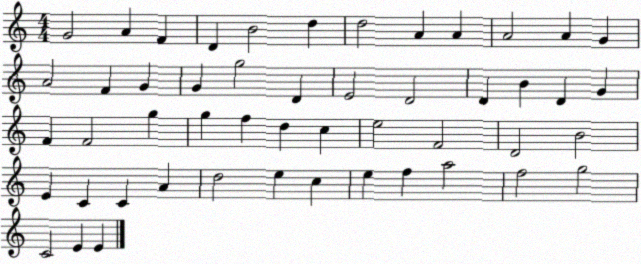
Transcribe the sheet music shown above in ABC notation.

X:1
T:
M:4/4
L:1/8
K:C
G4 A2 F2 | D2 B4 d2 | d4 A2 A2 | A4 A2 G2 |
A4 F2 G2 | G2 g4 D2 | E4 D4 | D2 B2 D2 G2 |
F2 F4 g2 | g2 f2 d2 c2 | e4 F4 | D4 B4 |
E2 C2 C2 A2 | d4 e2 c2 | e2 f2 a4 | f4 g4 |
C4 E2 E2 |]